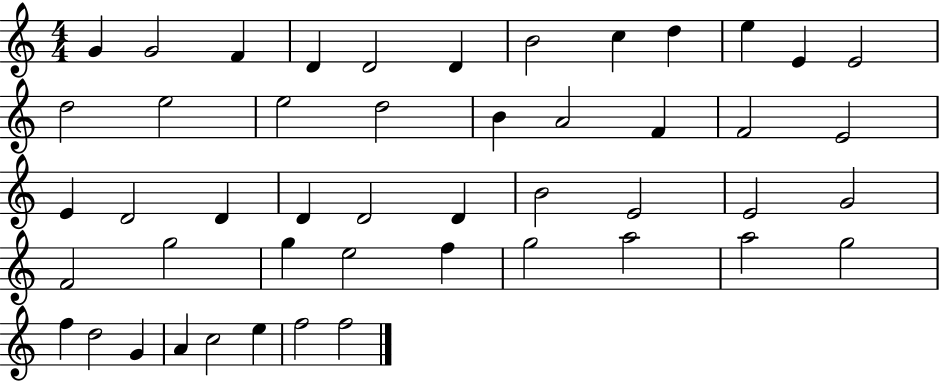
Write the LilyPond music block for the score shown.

{
  \clef treble
  \numericTimeSignature
  \time 4/4
  \key c \major
  g'4 g'2 f'4 | d'4 d'2 d'4 | b'2 c''4 d''4 | e''4 e'4 e'2 | \break d''2 e''2 | e''2 d''2 | b'4 a'2 f'4 | f'2 e'2 | \break e'4 d'2 d'4 | d'4 d'2 d'4 | b'2 e'2 | e'2 g'2 | \break f'2 g''2 | g''4 e''2 f''4 | g''2 a''2 | a''2 g''2 | \break f''4 d''2 g'4 | a'4 c''2 e''4 | f''2 f''2 | \bar "|."
}